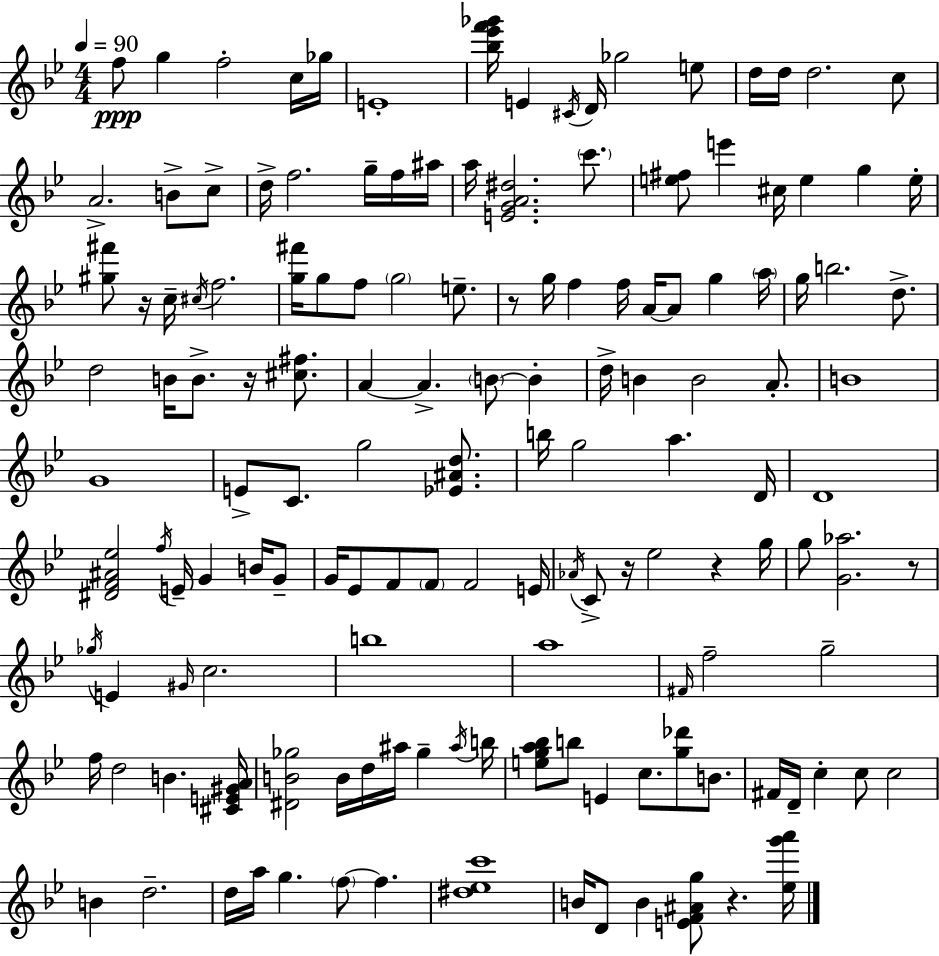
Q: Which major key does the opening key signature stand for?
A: Bb major